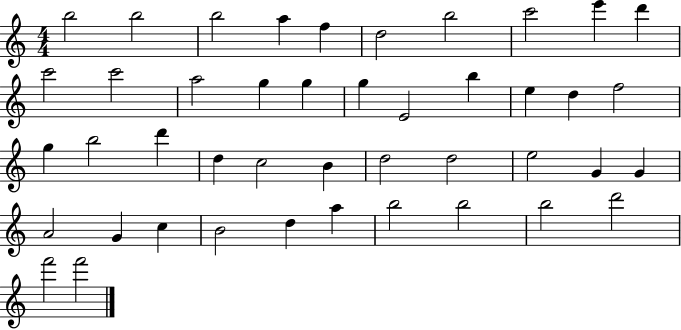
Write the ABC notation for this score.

X:1
T:
M:4/4
L:1/8
K:C
b4 b4 | b4 a2 f2 | d4 b4 | c'4 e'2 d'2 |
c'4 c'4 | a4 g2 g2 | g2 E4 b2 | e2 d2 f4 |
g2 b4 d'2 | d2 c4 B2 | d4 d4 | e4 G2 G2 |
A4 G2 c2 | B4 d2 a2 | b4 b4 | b4 d'4 |
f'4 f'4 |]